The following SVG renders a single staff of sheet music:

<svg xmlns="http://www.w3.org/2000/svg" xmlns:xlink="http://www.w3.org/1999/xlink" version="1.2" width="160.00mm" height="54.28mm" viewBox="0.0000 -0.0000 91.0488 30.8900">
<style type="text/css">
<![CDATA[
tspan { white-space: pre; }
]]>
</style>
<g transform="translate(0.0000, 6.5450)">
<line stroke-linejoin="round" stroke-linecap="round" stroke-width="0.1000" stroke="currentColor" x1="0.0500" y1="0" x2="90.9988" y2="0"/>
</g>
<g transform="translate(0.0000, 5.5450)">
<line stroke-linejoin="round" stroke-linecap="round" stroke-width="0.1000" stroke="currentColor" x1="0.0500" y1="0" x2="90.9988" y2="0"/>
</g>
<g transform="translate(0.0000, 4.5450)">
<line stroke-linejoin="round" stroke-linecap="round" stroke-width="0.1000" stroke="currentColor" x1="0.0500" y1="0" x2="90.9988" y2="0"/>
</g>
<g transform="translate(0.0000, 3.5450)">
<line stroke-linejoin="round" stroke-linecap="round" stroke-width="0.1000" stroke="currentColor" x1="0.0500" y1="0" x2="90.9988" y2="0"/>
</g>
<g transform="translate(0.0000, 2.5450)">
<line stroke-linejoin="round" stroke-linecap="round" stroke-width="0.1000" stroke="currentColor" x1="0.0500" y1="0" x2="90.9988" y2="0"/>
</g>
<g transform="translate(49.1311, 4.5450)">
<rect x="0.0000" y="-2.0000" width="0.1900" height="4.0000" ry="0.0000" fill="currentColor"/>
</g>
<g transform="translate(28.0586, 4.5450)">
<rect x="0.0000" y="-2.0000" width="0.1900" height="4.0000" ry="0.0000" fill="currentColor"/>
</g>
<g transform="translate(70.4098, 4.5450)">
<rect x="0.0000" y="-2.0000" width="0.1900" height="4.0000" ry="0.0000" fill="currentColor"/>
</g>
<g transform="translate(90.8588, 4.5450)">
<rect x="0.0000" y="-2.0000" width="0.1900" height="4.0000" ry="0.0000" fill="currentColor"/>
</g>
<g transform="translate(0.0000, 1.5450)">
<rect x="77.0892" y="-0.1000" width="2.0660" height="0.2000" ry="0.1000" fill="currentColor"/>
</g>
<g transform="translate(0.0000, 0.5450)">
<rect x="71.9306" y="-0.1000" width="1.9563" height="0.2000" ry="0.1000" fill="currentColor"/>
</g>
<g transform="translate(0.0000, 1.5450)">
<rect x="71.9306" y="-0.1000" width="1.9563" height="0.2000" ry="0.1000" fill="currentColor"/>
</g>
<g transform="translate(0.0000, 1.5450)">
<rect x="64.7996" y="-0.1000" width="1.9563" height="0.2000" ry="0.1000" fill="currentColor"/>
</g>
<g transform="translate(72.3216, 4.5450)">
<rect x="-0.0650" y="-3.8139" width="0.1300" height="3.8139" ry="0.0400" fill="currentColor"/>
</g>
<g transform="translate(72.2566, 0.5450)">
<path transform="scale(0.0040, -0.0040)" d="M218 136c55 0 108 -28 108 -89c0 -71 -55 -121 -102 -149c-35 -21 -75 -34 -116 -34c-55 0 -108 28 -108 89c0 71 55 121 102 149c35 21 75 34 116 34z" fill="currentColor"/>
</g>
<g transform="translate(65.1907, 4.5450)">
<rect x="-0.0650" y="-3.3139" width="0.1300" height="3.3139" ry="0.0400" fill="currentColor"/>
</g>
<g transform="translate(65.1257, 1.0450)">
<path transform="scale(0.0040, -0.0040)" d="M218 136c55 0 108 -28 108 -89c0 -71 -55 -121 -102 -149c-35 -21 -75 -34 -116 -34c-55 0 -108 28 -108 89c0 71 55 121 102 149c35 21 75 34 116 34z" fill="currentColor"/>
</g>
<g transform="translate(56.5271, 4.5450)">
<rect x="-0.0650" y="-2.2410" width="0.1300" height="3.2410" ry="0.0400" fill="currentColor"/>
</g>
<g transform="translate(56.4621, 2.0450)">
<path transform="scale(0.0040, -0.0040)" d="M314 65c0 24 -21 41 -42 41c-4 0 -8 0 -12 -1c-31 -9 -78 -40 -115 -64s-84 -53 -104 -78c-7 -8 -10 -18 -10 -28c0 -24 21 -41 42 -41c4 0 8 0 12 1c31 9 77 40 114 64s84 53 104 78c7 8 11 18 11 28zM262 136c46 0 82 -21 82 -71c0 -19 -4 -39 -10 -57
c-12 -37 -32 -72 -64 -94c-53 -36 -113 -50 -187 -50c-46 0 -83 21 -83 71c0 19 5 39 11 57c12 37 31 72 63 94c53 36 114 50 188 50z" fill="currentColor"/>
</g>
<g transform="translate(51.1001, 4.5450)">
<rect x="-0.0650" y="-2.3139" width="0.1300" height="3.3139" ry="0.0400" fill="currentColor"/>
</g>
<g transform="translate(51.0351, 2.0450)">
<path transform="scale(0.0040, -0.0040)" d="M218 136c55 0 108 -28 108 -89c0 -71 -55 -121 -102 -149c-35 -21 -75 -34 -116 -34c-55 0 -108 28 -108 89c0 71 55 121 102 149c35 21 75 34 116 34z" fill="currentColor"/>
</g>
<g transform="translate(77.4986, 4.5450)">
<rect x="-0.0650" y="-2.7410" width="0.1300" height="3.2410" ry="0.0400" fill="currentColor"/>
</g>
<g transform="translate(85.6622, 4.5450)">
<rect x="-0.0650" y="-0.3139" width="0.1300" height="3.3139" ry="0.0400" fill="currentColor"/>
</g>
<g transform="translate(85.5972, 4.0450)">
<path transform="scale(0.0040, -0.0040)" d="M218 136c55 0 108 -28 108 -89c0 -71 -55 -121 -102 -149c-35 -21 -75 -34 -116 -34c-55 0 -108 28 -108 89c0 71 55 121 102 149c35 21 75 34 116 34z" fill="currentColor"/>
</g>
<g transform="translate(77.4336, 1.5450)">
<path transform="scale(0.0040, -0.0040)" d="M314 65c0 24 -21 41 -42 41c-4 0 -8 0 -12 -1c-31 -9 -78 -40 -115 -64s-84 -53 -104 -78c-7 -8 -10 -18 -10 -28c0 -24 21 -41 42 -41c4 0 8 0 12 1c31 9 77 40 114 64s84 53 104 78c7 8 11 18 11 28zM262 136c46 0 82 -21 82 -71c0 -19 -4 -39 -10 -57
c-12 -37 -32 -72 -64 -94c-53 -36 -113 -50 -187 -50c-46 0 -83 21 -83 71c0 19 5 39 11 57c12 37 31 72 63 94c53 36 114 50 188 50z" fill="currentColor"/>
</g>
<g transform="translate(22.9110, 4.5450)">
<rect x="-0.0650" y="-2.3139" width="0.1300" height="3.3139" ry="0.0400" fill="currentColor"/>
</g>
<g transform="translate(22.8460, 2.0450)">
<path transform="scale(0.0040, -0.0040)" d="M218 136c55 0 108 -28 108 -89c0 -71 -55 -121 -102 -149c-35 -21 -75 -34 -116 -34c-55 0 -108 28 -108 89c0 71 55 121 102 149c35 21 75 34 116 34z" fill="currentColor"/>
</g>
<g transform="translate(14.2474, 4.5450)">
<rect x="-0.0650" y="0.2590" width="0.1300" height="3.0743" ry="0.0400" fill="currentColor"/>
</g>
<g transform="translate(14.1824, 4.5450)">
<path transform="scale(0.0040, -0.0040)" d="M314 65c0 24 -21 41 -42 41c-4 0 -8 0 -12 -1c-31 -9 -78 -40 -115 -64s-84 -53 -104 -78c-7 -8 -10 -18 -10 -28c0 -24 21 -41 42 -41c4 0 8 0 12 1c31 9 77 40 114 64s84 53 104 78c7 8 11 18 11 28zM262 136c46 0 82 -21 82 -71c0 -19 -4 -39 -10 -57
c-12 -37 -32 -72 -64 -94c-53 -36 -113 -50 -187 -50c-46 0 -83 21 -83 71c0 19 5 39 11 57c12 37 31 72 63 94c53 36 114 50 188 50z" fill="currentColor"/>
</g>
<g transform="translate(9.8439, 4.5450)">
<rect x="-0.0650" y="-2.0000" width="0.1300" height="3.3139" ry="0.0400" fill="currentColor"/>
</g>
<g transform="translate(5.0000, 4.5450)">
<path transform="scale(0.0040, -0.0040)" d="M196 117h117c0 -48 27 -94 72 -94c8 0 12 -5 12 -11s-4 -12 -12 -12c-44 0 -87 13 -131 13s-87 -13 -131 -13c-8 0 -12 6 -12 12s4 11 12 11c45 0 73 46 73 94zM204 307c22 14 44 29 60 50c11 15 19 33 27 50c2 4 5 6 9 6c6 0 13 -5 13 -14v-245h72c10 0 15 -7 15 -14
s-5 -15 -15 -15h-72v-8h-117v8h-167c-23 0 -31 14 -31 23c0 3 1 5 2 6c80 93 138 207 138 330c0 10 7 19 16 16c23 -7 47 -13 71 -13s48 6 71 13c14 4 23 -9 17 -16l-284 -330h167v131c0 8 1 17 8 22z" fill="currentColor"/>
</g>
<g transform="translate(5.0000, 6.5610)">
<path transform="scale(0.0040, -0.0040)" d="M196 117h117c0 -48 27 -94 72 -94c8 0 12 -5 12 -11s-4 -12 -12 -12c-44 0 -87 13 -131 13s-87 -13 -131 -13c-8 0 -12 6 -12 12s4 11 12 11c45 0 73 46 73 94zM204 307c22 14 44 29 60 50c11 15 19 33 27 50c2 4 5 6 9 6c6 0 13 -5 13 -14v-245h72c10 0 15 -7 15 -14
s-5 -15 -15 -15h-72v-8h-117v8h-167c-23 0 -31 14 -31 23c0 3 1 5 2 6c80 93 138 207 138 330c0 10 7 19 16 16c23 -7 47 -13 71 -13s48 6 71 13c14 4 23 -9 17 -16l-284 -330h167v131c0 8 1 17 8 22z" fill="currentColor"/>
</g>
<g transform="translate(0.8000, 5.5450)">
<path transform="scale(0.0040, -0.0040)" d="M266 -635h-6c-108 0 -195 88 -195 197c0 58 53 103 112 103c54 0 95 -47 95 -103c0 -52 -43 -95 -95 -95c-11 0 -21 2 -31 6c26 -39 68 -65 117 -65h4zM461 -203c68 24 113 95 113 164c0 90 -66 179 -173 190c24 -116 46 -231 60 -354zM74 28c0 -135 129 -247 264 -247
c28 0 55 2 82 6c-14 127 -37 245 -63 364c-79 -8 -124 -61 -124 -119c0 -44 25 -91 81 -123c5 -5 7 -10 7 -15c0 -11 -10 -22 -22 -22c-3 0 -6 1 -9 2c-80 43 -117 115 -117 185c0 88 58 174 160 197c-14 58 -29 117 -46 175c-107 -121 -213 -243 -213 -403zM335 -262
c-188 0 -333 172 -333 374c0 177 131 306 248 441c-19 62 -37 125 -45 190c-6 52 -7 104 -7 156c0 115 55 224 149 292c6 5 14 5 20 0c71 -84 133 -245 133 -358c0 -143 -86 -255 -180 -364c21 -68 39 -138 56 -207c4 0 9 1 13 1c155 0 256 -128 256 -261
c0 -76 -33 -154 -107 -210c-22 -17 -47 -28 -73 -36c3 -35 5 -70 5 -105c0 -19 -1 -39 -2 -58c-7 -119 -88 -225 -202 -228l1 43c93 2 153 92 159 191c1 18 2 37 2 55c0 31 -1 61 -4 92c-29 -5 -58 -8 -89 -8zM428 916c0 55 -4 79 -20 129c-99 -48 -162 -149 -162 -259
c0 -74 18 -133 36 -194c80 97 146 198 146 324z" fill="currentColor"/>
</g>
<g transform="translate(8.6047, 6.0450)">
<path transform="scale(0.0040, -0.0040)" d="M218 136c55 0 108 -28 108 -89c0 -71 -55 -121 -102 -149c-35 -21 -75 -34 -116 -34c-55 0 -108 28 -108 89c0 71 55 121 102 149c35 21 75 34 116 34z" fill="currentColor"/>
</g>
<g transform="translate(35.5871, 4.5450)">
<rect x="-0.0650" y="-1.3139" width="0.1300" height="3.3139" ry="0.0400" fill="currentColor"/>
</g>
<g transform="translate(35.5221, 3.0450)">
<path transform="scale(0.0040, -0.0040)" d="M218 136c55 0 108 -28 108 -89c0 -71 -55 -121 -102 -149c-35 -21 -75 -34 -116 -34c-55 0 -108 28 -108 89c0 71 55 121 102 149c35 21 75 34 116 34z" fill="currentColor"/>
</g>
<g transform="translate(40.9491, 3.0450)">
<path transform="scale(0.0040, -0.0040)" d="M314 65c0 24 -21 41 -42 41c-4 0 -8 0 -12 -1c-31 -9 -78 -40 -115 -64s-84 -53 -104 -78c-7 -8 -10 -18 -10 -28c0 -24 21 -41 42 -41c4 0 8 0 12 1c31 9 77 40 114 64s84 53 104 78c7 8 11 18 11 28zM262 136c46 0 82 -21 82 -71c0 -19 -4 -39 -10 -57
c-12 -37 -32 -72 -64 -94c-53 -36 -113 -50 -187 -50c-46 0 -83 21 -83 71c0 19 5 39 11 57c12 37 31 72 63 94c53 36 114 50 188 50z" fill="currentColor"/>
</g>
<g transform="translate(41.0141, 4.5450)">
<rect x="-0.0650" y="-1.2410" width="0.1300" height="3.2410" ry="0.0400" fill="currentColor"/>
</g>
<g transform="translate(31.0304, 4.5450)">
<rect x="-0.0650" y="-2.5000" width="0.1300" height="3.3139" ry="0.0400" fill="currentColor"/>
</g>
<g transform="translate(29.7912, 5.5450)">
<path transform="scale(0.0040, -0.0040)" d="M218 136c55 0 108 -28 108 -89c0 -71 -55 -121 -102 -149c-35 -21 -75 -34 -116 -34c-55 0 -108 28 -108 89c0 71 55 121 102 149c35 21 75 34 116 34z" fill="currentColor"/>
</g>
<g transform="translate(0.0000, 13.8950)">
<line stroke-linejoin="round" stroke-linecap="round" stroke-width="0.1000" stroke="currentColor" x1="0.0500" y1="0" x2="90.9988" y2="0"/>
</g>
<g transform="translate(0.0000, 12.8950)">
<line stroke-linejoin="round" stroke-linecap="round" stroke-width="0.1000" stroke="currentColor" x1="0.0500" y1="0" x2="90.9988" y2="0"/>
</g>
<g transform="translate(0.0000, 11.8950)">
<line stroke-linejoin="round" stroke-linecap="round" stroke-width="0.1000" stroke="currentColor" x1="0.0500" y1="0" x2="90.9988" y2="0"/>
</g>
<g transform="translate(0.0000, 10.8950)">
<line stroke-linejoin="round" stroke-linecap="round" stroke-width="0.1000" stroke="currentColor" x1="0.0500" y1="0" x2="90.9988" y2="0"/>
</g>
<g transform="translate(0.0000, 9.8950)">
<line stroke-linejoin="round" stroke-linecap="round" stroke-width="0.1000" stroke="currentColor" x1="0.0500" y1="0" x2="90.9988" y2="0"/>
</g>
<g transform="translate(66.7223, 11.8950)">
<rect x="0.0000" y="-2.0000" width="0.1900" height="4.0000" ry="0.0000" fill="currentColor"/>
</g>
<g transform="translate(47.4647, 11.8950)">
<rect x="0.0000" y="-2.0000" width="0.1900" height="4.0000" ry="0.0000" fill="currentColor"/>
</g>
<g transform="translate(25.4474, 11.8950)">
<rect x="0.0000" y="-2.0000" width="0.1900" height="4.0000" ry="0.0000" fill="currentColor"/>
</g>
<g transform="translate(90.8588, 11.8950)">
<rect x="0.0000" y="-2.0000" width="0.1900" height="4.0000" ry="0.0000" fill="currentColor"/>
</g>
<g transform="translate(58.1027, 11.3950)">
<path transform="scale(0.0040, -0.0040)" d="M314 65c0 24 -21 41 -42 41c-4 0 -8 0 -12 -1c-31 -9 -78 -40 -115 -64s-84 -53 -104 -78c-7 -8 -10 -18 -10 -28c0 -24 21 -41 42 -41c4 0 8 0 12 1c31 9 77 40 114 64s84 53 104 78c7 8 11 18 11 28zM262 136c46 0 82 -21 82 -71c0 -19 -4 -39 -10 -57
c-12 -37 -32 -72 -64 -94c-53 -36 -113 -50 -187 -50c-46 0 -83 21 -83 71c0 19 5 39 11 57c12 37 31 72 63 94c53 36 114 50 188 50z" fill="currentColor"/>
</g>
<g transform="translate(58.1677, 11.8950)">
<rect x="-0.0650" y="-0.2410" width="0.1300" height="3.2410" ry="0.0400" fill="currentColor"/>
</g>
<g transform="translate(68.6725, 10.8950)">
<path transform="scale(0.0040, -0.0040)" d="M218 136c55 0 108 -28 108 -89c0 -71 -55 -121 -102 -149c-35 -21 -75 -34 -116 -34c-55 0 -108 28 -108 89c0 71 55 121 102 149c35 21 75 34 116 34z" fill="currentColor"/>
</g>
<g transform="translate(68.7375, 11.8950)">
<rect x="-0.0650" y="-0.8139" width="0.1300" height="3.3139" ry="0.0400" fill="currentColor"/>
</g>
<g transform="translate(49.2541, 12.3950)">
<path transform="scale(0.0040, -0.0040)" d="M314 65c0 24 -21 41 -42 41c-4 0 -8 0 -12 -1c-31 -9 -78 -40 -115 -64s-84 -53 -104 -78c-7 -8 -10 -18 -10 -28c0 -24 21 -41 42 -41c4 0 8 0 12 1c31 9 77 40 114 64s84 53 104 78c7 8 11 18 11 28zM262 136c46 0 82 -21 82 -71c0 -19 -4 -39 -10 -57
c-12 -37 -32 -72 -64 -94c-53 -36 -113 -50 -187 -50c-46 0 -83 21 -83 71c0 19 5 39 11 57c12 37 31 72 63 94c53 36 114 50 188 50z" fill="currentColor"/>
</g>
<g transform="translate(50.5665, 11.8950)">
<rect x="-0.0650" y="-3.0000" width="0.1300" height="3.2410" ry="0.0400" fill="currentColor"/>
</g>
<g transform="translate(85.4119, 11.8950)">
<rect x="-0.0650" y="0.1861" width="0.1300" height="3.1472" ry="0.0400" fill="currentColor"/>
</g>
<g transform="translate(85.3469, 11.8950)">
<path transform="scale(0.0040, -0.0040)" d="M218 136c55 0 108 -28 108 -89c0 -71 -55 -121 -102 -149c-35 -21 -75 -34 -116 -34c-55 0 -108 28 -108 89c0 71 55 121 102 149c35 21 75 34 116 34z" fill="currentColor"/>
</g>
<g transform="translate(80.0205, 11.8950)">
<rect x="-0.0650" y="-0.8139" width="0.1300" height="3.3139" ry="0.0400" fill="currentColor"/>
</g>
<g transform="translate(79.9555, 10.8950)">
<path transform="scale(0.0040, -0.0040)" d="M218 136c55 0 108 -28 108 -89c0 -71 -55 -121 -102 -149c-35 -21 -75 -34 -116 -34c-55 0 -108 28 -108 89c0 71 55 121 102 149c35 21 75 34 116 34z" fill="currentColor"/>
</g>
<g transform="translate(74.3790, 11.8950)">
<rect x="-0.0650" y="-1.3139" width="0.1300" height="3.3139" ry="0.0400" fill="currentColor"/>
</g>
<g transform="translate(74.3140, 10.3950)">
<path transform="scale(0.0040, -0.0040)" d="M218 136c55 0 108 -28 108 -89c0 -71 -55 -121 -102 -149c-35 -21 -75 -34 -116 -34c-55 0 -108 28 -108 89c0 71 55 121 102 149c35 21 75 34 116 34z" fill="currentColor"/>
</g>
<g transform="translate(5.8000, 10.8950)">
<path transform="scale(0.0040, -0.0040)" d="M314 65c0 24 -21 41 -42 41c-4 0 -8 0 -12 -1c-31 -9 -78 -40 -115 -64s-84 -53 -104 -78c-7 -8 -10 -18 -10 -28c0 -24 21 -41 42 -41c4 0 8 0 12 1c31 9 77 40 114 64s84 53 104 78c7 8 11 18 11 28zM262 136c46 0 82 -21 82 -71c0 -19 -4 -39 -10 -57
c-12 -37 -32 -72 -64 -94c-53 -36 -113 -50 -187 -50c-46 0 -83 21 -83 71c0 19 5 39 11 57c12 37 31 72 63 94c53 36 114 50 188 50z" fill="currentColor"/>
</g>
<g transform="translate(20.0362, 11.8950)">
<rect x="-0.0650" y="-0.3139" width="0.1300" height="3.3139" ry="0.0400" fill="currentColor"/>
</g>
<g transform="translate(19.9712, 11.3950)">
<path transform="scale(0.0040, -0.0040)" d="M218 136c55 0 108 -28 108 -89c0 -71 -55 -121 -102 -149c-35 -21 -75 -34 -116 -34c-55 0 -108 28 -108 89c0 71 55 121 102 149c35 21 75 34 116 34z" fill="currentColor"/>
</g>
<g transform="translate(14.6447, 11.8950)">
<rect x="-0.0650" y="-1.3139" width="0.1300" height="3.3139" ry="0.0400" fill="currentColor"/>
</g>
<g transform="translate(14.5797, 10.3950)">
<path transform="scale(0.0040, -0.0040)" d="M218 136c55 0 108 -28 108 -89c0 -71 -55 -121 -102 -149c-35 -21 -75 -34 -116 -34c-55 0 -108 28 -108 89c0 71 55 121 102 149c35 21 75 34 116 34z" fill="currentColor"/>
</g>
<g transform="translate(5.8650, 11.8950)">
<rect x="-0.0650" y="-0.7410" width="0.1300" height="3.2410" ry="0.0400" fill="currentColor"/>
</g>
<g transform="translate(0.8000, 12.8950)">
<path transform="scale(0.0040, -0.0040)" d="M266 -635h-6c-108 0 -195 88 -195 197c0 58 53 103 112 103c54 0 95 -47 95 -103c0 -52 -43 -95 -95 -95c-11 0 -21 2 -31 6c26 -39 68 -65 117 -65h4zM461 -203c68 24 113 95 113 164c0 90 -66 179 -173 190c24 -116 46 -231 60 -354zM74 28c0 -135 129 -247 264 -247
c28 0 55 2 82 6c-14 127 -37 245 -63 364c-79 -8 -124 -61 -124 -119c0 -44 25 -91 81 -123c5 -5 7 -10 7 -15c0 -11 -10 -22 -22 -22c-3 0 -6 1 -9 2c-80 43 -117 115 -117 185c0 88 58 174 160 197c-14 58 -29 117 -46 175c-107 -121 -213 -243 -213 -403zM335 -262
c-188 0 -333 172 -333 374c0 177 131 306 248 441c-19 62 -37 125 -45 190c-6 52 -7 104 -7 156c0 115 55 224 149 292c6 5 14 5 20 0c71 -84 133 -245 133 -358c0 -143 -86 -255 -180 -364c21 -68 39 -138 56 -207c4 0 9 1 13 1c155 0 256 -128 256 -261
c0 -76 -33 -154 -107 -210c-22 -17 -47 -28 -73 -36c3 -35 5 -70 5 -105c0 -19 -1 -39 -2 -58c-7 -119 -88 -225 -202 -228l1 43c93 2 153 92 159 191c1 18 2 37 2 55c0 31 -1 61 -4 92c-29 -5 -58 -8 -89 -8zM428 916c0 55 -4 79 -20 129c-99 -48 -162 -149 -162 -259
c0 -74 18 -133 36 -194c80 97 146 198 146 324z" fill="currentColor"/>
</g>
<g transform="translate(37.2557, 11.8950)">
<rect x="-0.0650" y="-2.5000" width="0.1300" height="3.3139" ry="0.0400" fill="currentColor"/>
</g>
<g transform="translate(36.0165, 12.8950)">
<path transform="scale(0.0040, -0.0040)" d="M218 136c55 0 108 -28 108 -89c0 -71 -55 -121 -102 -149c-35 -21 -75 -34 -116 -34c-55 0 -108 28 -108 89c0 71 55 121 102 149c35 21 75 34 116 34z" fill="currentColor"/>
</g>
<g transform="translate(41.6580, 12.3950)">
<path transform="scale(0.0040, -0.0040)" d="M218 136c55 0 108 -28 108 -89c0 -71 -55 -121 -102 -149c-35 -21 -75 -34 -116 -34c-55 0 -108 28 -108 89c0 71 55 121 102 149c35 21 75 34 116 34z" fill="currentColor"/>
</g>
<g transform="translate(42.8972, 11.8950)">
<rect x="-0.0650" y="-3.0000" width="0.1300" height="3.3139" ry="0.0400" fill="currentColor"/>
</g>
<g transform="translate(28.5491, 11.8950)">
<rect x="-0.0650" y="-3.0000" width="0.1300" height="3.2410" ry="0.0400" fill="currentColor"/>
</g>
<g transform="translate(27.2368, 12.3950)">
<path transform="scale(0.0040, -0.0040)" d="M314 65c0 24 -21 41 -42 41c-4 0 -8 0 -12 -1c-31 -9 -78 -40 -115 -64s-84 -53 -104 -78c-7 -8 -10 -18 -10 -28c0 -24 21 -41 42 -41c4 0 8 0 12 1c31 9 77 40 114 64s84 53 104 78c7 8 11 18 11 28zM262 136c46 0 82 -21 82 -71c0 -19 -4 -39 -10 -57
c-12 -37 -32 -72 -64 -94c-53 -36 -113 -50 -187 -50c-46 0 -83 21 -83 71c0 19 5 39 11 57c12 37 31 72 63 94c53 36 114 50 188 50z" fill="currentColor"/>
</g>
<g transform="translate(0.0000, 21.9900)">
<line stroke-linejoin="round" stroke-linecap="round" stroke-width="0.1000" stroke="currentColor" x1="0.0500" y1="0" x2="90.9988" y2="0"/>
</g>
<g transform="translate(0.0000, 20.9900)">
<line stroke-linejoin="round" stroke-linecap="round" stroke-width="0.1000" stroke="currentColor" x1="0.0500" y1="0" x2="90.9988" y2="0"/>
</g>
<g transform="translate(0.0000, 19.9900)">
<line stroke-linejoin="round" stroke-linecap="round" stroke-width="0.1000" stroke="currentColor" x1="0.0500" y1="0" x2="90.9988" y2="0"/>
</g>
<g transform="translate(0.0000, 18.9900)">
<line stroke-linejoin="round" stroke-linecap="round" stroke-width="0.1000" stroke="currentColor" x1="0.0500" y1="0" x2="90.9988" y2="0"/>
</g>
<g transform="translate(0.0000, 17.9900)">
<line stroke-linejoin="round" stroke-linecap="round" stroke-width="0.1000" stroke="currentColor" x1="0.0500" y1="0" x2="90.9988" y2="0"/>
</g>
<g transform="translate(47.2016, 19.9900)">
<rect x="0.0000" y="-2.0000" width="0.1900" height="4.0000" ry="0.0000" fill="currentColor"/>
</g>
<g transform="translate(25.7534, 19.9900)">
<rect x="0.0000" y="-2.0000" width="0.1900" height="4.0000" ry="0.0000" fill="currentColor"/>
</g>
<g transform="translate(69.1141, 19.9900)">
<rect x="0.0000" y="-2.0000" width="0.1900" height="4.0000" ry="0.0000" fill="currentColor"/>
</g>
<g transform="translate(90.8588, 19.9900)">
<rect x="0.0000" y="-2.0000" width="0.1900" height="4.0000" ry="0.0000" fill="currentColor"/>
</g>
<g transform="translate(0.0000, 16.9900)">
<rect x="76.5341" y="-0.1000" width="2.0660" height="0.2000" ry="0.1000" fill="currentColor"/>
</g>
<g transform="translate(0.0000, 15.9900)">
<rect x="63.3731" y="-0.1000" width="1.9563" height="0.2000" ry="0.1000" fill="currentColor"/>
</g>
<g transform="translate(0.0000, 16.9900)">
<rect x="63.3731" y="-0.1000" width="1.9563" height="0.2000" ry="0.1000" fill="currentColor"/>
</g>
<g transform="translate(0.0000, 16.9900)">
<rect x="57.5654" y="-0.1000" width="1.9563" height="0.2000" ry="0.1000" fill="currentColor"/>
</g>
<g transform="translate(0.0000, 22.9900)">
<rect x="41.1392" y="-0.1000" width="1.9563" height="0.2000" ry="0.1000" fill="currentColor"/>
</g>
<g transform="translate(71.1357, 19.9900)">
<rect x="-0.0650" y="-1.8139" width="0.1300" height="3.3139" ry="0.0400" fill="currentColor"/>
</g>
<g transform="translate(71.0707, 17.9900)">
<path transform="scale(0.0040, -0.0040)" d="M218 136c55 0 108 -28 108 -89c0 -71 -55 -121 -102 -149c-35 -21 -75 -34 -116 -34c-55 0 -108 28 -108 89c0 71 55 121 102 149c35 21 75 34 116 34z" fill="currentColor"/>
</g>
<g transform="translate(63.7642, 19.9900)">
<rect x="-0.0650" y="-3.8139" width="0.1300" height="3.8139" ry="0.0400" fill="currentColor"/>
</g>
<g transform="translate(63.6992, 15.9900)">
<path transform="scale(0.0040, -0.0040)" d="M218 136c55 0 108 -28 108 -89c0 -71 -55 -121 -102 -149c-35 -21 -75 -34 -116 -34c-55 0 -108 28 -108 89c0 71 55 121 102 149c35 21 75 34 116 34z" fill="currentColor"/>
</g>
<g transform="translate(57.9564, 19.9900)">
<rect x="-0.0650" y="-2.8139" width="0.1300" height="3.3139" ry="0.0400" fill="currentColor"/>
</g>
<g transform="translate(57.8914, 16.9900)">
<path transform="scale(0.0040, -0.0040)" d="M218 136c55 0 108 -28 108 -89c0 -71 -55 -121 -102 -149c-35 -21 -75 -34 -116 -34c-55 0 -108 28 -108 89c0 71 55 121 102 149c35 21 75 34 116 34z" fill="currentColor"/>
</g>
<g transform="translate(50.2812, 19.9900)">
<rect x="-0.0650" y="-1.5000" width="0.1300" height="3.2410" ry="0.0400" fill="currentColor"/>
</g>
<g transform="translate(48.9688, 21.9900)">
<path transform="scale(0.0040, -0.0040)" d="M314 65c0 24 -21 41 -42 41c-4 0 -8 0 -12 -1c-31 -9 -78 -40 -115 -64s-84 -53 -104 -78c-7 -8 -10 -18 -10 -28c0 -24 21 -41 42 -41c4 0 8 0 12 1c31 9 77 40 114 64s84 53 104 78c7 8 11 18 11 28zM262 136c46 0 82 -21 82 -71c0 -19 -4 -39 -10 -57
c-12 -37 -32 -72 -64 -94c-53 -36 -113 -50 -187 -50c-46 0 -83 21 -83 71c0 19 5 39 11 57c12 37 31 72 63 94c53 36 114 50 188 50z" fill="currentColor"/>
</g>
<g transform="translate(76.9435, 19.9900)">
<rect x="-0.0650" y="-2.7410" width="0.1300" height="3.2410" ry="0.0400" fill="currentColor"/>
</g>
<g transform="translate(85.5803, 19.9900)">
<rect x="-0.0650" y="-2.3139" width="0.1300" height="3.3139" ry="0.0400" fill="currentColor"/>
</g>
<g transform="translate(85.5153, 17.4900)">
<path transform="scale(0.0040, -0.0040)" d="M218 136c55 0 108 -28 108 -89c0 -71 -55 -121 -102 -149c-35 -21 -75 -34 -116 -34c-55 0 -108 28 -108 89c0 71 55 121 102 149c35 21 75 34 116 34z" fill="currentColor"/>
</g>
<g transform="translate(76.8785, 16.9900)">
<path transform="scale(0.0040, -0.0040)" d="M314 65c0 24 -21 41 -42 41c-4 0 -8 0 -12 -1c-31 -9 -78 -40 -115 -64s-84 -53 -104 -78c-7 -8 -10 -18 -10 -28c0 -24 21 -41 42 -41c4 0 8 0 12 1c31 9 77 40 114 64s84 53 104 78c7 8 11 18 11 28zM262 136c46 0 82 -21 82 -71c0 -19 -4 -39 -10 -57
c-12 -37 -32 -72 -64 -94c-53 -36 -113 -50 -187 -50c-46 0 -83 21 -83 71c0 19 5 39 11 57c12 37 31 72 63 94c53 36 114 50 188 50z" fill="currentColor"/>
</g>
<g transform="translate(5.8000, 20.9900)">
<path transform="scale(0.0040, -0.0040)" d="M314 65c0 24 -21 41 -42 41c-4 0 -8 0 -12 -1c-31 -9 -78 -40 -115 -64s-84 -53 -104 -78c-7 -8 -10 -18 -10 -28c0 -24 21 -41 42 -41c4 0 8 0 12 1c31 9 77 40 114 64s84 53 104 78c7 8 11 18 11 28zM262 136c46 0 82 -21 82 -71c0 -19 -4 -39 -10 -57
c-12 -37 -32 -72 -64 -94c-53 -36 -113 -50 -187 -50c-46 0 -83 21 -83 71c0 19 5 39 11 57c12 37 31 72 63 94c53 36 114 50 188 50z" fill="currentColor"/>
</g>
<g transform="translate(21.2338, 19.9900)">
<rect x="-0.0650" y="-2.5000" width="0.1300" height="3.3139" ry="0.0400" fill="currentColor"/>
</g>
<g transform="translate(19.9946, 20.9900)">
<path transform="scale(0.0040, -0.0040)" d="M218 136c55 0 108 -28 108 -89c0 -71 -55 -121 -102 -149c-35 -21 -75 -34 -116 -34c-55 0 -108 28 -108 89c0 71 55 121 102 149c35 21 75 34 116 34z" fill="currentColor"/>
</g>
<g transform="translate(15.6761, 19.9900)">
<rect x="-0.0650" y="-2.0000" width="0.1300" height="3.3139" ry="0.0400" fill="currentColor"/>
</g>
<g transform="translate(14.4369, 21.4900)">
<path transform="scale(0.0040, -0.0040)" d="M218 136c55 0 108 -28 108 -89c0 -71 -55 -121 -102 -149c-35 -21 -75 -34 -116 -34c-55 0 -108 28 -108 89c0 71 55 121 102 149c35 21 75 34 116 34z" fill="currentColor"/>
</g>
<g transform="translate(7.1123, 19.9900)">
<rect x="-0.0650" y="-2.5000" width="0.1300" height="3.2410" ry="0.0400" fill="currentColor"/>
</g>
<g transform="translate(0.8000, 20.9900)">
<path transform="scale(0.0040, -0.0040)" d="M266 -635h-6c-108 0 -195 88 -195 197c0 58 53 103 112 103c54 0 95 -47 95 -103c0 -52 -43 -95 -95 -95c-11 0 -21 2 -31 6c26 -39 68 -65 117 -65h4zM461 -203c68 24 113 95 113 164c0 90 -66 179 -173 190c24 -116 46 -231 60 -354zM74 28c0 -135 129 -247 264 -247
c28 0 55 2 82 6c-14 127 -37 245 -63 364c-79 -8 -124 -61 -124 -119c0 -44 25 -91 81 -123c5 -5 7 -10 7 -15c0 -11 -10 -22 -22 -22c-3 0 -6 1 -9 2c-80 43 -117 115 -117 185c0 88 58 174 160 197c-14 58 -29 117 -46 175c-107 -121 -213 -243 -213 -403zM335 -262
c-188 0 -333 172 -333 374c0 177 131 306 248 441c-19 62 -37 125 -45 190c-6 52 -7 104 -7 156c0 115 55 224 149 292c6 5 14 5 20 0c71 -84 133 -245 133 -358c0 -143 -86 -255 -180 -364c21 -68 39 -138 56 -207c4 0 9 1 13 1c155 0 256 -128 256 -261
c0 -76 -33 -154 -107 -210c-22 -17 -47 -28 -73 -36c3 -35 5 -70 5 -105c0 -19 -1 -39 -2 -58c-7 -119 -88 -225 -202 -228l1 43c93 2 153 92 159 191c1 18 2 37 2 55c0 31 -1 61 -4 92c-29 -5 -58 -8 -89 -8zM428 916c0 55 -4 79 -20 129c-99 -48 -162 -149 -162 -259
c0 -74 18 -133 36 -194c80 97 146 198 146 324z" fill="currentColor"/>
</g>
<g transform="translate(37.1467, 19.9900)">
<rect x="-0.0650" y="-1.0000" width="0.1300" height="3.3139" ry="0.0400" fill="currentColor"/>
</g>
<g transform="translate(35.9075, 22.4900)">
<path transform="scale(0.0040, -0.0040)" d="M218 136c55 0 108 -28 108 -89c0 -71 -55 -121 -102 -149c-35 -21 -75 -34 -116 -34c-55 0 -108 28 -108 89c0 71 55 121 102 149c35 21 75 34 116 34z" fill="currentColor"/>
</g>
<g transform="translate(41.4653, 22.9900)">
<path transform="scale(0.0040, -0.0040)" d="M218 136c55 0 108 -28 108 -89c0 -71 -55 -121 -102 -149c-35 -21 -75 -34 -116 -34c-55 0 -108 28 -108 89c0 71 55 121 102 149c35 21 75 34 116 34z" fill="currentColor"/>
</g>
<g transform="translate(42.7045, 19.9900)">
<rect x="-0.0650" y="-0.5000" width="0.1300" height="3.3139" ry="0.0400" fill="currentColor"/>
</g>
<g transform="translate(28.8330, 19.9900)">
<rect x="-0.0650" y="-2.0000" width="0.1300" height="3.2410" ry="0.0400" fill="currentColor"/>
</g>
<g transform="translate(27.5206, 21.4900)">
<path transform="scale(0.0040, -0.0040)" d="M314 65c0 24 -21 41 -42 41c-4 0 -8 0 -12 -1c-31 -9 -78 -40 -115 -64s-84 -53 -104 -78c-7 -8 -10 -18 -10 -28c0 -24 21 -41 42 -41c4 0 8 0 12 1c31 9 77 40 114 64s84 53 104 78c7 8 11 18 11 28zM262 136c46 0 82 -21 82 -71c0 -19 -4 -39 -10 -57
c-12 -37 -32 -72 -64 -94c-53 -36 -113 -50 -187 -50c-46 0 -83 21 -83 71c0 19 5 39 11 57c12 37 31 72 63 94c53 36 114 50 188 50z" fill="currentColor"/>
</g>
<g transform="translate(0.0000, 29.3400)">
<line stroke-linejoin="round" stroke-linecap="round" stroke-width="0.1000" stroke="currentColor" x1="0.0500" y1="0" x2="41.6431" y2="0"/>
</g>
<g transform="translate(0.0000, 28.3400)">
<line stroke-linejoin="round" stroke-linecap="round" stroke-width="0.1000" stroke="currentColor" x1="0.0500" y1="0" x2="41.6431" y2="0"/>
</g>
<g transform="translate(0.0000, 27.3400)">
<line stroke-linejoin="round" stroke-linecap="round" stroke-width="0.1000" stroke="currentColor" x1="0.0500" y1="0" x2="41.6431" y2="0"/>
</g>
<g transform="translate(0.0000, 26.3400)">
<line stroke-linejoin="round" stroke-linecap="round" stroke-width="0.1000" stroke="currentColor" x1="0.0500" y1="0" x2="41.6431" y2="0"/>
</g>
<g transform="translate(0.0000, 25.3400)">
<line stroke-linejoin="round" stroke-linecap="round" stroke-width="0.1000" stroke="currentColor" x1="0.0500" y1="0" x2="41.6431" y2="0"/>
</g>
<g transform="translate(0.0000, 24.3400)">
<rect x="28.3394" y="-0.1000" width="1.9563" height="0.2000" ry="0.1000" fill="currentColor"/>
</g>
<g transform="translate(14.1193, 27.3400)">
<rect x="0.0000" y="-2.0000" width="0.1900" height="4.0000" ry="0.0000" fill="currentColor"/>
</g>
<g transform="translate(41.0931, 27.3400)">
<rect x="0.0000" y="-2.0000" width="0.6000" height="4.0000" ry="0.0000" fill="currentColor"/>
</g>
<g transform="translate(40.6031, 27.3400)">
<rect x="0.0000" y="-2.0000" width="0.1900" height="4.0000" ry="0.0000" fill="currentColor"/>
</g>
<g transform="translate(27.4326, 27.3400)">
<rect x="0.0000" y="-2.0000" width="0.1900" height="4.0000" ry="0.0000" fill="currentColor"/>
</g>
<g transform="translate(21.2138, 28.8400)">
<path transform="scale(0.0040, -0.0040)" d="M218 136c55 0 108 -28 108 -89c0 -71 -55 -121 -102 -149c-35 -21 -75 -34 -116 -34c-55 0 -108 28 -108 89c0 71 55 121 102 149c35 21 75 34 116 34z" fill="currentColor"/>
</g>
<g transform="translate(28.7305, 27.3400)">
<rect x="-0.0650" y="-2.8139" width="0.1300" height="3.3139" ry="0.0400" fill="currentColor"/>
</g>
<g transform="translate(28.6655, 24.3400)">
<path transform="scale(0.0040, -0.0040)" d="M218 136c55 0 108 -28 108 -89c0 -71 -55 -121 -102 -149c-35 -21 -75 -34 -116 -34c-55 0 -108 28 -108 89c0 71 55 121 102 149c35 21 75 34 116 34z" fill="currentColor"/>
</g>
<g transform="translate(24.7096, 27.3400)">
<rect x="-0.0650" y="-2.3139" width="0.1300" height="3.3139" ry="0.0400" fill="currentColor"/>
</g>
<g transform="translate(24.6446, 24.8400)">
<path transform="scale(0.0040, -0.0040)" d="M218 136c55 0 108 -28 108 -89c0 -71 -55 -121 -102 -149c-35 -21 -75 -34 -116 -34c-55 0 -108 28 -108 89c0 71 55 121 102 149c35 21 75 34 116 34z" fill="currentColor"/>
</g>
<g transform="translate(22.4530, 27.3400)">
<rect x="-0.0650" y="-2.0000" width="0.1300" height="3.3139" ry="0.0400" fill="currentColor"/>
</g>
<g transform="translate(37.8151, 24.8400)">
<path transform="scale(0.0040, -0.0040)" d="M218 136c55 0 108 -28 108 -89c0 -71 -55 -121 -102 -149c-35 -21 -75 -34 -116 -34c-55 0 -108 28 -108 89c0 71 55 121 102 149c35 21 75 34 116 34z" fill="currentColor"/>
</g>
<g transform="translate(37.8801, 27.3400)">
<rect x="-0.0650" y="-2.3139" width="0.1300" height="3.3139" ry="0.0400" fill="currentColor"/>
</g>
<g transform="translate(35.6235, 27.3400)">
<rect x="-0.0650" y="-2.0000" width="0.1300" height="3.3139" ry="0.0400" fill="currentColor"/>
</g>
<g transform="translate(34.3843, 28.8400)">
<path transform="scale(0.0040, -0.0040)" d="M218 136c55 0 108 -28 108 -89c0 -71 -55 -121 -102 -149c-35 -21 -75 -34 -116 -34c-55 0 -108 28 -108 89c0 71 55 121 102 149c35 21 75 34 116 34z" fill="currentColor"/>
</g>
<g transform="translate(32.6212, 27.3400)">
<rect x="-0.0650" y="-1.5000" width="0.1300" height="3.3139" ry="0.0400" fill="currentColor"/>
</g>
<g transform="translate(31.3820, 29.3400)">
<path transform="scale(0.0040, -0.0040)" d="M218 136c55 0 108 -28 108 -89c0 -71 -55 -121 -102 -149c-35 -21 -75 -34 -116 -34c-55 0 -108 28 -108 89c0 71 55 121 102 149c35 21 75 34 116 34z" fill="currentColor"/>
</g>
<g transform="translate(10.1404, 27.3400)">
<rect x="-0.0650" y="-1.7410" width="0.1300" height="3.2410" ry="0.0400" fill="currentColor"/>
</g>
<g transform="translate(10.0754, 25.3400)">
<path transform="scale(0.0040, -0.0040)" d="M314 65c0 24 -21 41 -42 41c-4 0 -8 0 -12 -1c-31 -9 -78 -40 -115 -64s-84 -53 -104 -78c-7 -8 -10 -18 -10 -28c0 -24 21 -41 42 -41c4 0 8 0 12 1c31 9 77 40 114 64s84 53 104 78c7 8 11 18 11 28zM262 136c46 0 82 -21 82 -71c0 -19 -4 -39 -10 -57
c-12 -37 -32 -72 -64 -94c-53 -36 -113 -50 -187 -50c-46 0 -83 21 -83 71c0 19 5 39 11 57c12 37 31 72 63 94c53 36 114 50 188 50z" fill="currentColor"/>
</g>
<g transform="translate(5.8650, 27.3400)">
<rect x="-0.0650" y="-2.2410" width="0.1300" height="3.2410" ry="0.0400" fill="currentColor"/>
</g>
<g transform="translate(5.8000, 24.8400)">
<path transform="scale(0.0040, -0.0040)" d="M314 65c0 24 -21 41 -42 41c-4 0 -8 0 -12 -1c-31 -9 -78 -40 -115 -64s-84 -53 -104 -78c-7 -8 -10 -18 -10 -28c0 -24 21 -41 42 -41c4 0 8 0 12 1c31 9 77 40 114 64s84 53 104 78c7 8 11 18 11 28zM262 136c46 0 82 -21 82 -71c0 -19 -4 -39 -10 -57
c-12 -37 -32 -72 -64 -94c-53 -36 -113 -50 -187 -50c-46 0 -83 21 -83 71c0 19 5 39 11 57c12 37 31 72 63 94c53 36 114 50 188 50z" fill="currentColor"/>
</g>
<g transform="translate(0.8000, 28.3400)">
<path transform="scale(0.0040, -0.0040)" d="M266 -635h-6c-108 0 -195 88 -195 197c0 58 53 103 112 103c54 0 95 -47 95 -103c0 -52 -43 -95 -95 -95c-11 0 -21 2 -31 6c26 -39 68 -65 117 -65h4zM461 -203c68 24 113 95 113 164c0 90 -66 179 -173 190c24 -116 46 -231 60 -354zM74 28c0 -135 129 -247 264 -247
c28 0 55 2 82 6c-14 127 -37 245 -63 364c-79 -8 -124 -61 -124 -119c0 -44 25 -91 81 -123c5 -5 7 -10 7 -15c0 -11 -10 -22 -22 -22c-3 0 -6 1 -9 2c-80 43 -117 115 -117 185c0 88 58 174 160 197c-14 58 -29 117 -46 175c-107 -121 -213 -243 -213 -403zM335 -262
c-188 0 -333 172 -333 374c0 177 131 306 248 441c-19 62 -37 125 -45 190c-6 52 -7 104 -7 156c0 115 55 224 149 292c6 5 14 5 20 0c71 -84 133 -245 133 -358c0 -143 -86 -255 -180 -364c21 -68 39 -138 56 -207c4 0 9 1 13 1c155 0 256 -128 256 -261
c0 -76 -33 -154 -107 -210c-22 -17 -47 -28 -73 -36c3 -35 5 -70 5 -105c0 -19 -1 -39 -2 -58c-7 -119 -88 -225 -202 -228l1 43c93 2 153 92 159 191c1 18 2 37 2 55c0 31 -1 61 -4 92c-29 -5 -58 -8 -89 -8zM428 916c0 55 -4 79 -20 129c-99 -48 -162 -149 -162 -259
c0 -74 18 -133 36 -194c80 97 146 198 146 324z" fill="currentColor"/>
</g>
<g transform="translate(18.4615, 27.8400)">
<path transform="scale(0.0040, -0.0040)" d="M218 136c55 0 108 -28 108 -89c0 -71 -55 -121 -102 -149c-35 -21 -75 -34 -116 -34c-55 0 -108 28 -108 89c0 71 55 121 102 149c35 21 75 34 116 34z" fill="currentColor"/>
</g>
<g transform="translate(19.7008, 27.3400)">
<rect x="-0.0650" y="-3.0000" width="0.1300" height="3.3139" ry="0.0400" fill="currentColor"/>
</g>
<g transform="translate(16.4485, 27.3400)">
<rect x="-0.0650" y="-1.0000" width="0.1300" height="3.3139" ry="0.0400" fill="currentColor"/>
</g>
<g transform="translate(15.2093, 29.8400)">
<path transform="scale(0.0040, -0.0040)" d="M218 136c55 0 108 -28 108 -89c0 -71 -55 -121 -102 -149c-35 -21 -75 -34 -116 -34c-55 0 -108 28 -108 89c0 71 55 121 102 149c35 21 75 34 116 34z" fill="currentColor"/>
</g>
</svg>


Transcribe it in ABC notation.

X:1
T:
M:4/4
L:1/8
K:C
F2 B4 g2 | G2 e2 e4 | g2 g4 b2 | c'2 a4 c2 |
d4 e2 c2 | A4 G2 A2 | A4 c4 | d2 e2 d2 B2 |
G4 F2 G2 | F4 D2 C2 | E4 a2 c'2 | f2 a4 g2 |
g4 f4 | D2 A2 F2 g2 | a2 E2 F2 g2 |]